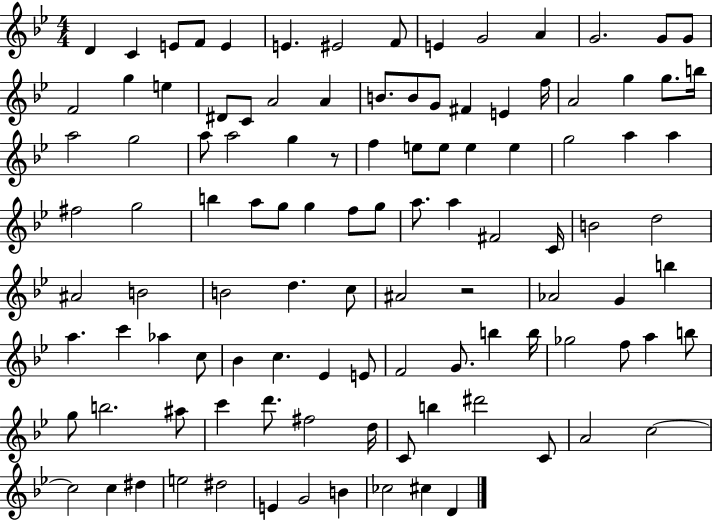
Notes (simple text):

D4/q C4/q E4/e F4/e E4/q E4/q. E#4/h F4/e E4/q G4/h A4/q G4/h. G4/e G4/e F4/h G5/q E5/q D#4/e C4/e A4/h A4/q B4/e. B4/e G4/e F#4/q E4/q F5/s A4/h G5/q G5/e. B5/s A5/h G5/h A5/e A5/h G5/q R/e F5/q E5/e E5/e E5/q E5/q G5/h A5/q A5/q F#5/h G5/h B5/q A5/e G5/e G5/q F5/e G5/e A5/e. A5/q F#4/h C4/s B4/h D5/h A#4/h B4/h B4/h D5/q. C5/e A#4/h R/h Ab4/h G4/q B5/q A5/q. C6/q Ab5/q C5/e Bb4/q C5/q. Eb4/q E4/e F4/h G4/e. B5/q B5/s Gb5/h F5/e A5/q B5/e G5/e B5/h. A#5/e C6/q D6/e. F#5/h D5/s C4/e B5/q D#6/h C4/e A4/h C5/h C5/h C5/q D#5/q E5/h D#5/h E4/q G4/h B4/q Cb5/h C#5/q D4/q